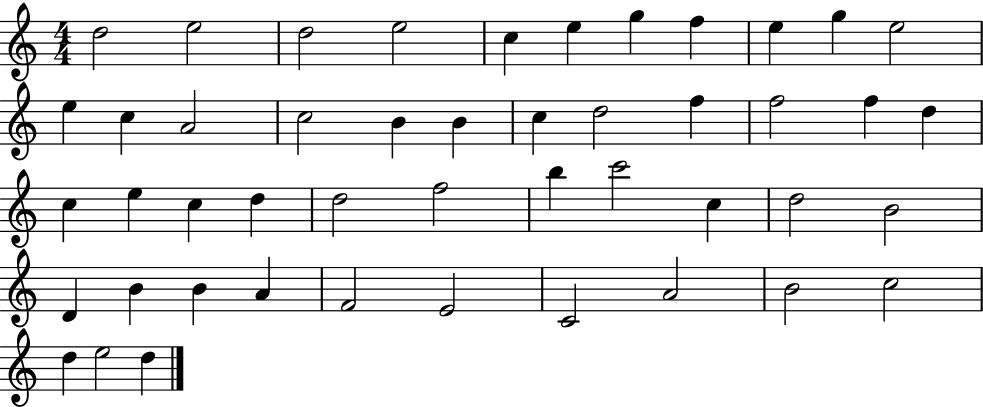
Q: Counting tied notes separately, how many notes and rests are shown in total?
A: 47